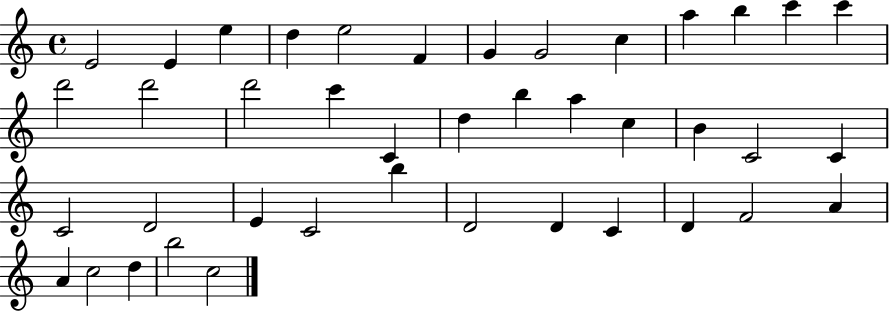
E4/h E4/q E5/q D5/q E5/h F4/q G4/q G4/h C5/q A5/q B5/q C6/q C6/q D6/h D6/h D6/h C6/q C4/q D5/q B5/q A5/q C5/q B4/q C4/h C4/q C4/h D4/h E4/q C4/h B5/q D4/h D4/q C4/q D4/q F4/h A4/q A4/q C5/h D5/q B5/h C5/h